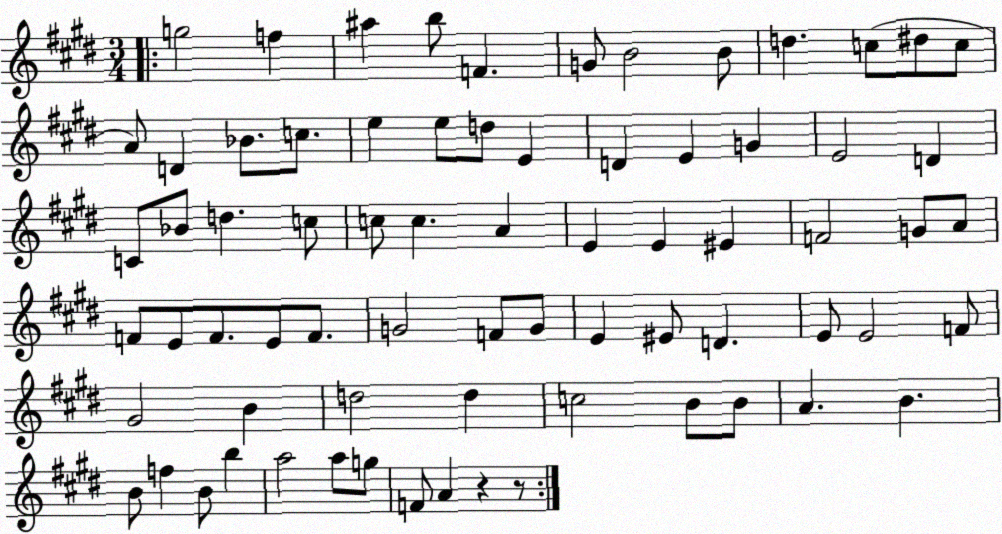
X:1
T:
M:3/4
L:1/8
K:E
|: =g4 =f2 | ^a2 b =F3 | =G B4 B | =d3 (=c ^d =c |
A) =D2 _B3/2 =c3/2 | e2 e =d E2 | =D2 E2 =G2 | E4 =D2 |
=C _B =d3 =c | =c =c3 A2 | E2 E2 ^E2 | =F4 =G A |
=F E =F3/2 E =F3/2 | =G4 =F =G | E2 ^E =D3 | E E4 =F |
G4 B2 | =d4 =d2 | =c4 B B | A3 B3 |
B =f2 B b2 | a4 a =g | =F A2 z2 z :|